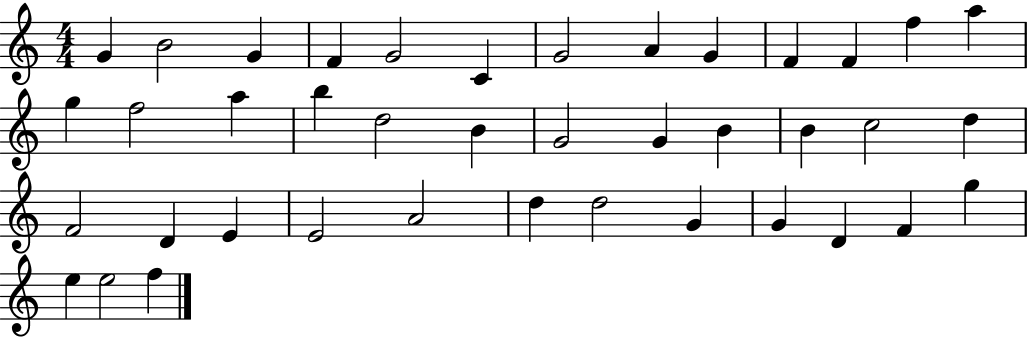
G4/q B4/h G4/q F4/q G4/h C4/q G4/h A4/q G4/q F4/q F4/q F5/q A5/q G5/q F5/h A5/q B5/q D5/h B4/q G4/h G4/q B4/q B4/q C5/h D5/q F4/h D4/q E4/q E4/h A4/h D5/q D5/h G4/q G4/q D4/q F4/q G5/q E5/q E5/h F5/q